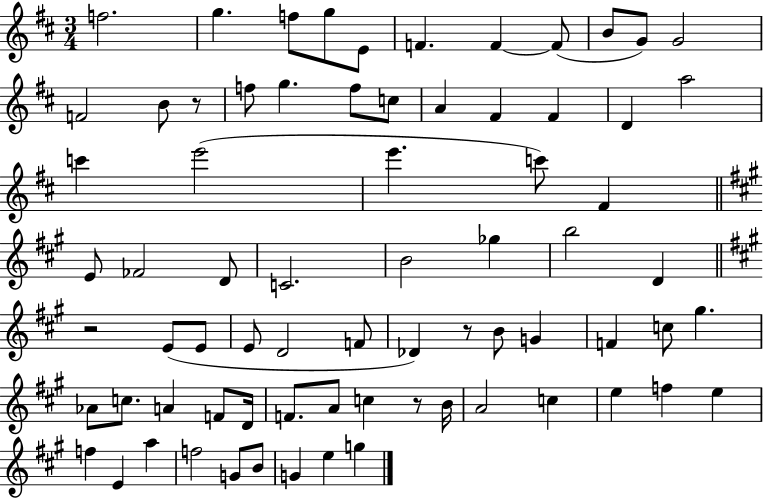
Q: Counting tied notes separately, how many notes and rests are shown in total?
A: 73